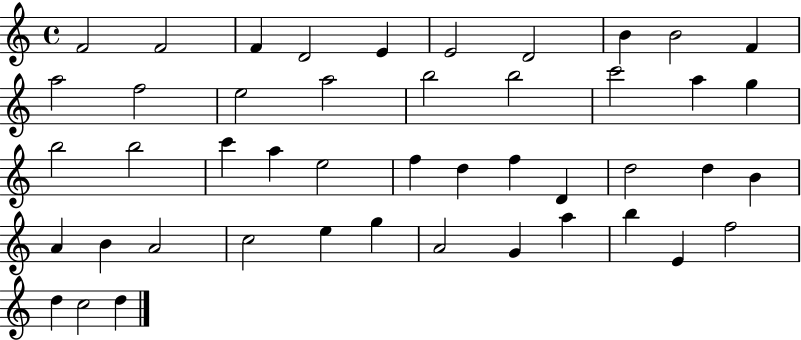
{
  \clef treble
  \time 4/4
  \defaultTimeSignature
  \key c \major
  f'2 f'2 | f'4 d'2 e'4 | e'2 d'2 | b'4 b'2 f'4 | \break a''2 f''2 | e''2 a''2 | b''2 b''2 | c'''2 a''4 g''4 | \break b''2 b''2 | c'''4 a''4 e''2 | f''4 d''4 f''4 d'4 | d''2 d''4 b'4 | \break a'4 b'4 a'2 | c''2 e''4 g''4 | a'2 g'4 a''4 | b''4 e'4 f''2 | \break d''4 c''2 d''4 | \bar "|."
}